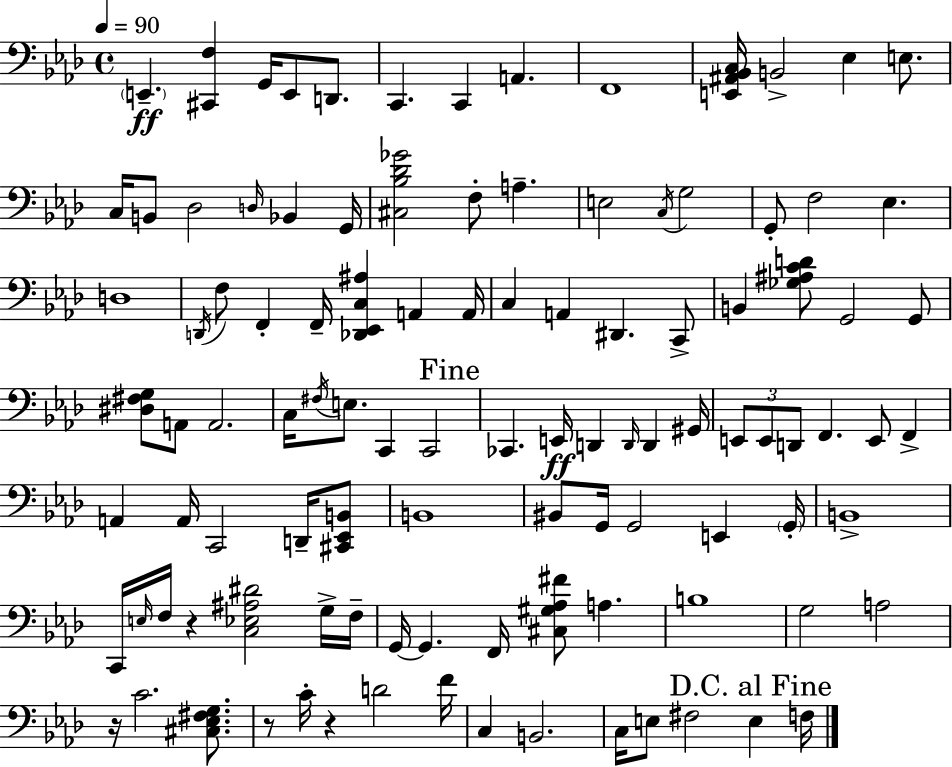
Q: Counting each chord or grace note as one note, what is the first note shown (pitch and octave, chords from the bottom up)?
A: E2